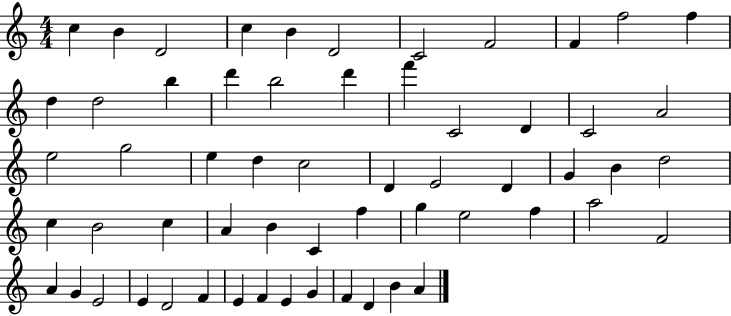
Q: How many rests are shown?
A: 0